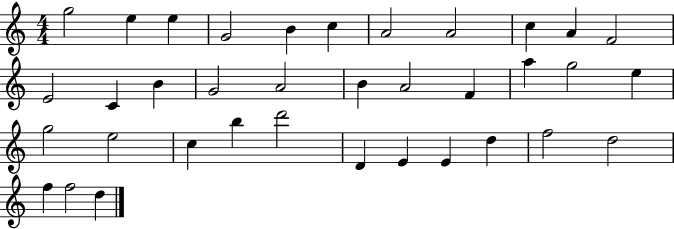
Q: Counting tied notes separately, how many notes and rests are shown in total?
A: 36